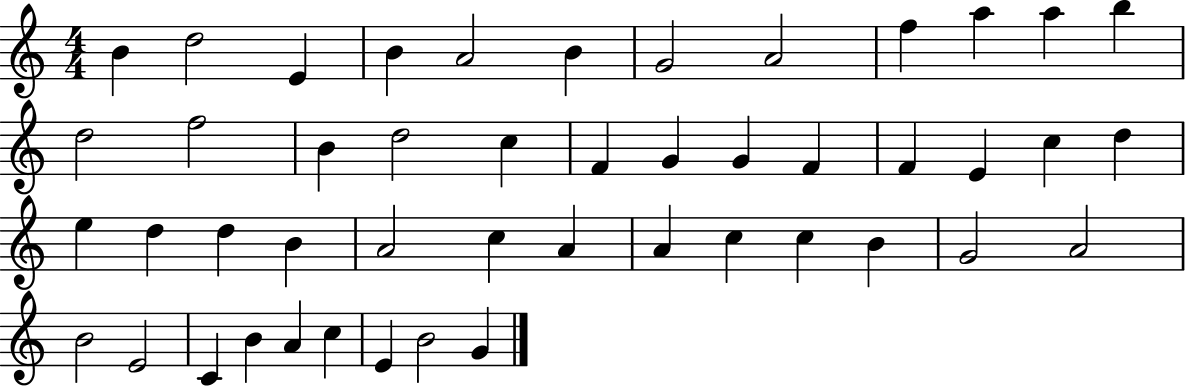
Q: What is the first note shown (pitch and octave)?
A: B4